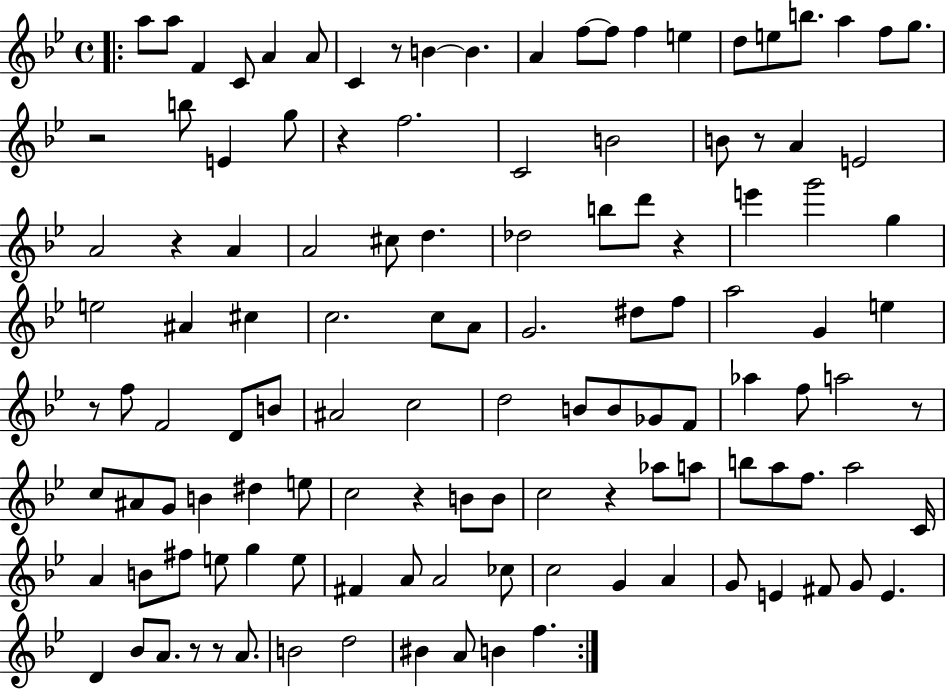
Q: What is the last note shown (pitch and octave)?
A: F5